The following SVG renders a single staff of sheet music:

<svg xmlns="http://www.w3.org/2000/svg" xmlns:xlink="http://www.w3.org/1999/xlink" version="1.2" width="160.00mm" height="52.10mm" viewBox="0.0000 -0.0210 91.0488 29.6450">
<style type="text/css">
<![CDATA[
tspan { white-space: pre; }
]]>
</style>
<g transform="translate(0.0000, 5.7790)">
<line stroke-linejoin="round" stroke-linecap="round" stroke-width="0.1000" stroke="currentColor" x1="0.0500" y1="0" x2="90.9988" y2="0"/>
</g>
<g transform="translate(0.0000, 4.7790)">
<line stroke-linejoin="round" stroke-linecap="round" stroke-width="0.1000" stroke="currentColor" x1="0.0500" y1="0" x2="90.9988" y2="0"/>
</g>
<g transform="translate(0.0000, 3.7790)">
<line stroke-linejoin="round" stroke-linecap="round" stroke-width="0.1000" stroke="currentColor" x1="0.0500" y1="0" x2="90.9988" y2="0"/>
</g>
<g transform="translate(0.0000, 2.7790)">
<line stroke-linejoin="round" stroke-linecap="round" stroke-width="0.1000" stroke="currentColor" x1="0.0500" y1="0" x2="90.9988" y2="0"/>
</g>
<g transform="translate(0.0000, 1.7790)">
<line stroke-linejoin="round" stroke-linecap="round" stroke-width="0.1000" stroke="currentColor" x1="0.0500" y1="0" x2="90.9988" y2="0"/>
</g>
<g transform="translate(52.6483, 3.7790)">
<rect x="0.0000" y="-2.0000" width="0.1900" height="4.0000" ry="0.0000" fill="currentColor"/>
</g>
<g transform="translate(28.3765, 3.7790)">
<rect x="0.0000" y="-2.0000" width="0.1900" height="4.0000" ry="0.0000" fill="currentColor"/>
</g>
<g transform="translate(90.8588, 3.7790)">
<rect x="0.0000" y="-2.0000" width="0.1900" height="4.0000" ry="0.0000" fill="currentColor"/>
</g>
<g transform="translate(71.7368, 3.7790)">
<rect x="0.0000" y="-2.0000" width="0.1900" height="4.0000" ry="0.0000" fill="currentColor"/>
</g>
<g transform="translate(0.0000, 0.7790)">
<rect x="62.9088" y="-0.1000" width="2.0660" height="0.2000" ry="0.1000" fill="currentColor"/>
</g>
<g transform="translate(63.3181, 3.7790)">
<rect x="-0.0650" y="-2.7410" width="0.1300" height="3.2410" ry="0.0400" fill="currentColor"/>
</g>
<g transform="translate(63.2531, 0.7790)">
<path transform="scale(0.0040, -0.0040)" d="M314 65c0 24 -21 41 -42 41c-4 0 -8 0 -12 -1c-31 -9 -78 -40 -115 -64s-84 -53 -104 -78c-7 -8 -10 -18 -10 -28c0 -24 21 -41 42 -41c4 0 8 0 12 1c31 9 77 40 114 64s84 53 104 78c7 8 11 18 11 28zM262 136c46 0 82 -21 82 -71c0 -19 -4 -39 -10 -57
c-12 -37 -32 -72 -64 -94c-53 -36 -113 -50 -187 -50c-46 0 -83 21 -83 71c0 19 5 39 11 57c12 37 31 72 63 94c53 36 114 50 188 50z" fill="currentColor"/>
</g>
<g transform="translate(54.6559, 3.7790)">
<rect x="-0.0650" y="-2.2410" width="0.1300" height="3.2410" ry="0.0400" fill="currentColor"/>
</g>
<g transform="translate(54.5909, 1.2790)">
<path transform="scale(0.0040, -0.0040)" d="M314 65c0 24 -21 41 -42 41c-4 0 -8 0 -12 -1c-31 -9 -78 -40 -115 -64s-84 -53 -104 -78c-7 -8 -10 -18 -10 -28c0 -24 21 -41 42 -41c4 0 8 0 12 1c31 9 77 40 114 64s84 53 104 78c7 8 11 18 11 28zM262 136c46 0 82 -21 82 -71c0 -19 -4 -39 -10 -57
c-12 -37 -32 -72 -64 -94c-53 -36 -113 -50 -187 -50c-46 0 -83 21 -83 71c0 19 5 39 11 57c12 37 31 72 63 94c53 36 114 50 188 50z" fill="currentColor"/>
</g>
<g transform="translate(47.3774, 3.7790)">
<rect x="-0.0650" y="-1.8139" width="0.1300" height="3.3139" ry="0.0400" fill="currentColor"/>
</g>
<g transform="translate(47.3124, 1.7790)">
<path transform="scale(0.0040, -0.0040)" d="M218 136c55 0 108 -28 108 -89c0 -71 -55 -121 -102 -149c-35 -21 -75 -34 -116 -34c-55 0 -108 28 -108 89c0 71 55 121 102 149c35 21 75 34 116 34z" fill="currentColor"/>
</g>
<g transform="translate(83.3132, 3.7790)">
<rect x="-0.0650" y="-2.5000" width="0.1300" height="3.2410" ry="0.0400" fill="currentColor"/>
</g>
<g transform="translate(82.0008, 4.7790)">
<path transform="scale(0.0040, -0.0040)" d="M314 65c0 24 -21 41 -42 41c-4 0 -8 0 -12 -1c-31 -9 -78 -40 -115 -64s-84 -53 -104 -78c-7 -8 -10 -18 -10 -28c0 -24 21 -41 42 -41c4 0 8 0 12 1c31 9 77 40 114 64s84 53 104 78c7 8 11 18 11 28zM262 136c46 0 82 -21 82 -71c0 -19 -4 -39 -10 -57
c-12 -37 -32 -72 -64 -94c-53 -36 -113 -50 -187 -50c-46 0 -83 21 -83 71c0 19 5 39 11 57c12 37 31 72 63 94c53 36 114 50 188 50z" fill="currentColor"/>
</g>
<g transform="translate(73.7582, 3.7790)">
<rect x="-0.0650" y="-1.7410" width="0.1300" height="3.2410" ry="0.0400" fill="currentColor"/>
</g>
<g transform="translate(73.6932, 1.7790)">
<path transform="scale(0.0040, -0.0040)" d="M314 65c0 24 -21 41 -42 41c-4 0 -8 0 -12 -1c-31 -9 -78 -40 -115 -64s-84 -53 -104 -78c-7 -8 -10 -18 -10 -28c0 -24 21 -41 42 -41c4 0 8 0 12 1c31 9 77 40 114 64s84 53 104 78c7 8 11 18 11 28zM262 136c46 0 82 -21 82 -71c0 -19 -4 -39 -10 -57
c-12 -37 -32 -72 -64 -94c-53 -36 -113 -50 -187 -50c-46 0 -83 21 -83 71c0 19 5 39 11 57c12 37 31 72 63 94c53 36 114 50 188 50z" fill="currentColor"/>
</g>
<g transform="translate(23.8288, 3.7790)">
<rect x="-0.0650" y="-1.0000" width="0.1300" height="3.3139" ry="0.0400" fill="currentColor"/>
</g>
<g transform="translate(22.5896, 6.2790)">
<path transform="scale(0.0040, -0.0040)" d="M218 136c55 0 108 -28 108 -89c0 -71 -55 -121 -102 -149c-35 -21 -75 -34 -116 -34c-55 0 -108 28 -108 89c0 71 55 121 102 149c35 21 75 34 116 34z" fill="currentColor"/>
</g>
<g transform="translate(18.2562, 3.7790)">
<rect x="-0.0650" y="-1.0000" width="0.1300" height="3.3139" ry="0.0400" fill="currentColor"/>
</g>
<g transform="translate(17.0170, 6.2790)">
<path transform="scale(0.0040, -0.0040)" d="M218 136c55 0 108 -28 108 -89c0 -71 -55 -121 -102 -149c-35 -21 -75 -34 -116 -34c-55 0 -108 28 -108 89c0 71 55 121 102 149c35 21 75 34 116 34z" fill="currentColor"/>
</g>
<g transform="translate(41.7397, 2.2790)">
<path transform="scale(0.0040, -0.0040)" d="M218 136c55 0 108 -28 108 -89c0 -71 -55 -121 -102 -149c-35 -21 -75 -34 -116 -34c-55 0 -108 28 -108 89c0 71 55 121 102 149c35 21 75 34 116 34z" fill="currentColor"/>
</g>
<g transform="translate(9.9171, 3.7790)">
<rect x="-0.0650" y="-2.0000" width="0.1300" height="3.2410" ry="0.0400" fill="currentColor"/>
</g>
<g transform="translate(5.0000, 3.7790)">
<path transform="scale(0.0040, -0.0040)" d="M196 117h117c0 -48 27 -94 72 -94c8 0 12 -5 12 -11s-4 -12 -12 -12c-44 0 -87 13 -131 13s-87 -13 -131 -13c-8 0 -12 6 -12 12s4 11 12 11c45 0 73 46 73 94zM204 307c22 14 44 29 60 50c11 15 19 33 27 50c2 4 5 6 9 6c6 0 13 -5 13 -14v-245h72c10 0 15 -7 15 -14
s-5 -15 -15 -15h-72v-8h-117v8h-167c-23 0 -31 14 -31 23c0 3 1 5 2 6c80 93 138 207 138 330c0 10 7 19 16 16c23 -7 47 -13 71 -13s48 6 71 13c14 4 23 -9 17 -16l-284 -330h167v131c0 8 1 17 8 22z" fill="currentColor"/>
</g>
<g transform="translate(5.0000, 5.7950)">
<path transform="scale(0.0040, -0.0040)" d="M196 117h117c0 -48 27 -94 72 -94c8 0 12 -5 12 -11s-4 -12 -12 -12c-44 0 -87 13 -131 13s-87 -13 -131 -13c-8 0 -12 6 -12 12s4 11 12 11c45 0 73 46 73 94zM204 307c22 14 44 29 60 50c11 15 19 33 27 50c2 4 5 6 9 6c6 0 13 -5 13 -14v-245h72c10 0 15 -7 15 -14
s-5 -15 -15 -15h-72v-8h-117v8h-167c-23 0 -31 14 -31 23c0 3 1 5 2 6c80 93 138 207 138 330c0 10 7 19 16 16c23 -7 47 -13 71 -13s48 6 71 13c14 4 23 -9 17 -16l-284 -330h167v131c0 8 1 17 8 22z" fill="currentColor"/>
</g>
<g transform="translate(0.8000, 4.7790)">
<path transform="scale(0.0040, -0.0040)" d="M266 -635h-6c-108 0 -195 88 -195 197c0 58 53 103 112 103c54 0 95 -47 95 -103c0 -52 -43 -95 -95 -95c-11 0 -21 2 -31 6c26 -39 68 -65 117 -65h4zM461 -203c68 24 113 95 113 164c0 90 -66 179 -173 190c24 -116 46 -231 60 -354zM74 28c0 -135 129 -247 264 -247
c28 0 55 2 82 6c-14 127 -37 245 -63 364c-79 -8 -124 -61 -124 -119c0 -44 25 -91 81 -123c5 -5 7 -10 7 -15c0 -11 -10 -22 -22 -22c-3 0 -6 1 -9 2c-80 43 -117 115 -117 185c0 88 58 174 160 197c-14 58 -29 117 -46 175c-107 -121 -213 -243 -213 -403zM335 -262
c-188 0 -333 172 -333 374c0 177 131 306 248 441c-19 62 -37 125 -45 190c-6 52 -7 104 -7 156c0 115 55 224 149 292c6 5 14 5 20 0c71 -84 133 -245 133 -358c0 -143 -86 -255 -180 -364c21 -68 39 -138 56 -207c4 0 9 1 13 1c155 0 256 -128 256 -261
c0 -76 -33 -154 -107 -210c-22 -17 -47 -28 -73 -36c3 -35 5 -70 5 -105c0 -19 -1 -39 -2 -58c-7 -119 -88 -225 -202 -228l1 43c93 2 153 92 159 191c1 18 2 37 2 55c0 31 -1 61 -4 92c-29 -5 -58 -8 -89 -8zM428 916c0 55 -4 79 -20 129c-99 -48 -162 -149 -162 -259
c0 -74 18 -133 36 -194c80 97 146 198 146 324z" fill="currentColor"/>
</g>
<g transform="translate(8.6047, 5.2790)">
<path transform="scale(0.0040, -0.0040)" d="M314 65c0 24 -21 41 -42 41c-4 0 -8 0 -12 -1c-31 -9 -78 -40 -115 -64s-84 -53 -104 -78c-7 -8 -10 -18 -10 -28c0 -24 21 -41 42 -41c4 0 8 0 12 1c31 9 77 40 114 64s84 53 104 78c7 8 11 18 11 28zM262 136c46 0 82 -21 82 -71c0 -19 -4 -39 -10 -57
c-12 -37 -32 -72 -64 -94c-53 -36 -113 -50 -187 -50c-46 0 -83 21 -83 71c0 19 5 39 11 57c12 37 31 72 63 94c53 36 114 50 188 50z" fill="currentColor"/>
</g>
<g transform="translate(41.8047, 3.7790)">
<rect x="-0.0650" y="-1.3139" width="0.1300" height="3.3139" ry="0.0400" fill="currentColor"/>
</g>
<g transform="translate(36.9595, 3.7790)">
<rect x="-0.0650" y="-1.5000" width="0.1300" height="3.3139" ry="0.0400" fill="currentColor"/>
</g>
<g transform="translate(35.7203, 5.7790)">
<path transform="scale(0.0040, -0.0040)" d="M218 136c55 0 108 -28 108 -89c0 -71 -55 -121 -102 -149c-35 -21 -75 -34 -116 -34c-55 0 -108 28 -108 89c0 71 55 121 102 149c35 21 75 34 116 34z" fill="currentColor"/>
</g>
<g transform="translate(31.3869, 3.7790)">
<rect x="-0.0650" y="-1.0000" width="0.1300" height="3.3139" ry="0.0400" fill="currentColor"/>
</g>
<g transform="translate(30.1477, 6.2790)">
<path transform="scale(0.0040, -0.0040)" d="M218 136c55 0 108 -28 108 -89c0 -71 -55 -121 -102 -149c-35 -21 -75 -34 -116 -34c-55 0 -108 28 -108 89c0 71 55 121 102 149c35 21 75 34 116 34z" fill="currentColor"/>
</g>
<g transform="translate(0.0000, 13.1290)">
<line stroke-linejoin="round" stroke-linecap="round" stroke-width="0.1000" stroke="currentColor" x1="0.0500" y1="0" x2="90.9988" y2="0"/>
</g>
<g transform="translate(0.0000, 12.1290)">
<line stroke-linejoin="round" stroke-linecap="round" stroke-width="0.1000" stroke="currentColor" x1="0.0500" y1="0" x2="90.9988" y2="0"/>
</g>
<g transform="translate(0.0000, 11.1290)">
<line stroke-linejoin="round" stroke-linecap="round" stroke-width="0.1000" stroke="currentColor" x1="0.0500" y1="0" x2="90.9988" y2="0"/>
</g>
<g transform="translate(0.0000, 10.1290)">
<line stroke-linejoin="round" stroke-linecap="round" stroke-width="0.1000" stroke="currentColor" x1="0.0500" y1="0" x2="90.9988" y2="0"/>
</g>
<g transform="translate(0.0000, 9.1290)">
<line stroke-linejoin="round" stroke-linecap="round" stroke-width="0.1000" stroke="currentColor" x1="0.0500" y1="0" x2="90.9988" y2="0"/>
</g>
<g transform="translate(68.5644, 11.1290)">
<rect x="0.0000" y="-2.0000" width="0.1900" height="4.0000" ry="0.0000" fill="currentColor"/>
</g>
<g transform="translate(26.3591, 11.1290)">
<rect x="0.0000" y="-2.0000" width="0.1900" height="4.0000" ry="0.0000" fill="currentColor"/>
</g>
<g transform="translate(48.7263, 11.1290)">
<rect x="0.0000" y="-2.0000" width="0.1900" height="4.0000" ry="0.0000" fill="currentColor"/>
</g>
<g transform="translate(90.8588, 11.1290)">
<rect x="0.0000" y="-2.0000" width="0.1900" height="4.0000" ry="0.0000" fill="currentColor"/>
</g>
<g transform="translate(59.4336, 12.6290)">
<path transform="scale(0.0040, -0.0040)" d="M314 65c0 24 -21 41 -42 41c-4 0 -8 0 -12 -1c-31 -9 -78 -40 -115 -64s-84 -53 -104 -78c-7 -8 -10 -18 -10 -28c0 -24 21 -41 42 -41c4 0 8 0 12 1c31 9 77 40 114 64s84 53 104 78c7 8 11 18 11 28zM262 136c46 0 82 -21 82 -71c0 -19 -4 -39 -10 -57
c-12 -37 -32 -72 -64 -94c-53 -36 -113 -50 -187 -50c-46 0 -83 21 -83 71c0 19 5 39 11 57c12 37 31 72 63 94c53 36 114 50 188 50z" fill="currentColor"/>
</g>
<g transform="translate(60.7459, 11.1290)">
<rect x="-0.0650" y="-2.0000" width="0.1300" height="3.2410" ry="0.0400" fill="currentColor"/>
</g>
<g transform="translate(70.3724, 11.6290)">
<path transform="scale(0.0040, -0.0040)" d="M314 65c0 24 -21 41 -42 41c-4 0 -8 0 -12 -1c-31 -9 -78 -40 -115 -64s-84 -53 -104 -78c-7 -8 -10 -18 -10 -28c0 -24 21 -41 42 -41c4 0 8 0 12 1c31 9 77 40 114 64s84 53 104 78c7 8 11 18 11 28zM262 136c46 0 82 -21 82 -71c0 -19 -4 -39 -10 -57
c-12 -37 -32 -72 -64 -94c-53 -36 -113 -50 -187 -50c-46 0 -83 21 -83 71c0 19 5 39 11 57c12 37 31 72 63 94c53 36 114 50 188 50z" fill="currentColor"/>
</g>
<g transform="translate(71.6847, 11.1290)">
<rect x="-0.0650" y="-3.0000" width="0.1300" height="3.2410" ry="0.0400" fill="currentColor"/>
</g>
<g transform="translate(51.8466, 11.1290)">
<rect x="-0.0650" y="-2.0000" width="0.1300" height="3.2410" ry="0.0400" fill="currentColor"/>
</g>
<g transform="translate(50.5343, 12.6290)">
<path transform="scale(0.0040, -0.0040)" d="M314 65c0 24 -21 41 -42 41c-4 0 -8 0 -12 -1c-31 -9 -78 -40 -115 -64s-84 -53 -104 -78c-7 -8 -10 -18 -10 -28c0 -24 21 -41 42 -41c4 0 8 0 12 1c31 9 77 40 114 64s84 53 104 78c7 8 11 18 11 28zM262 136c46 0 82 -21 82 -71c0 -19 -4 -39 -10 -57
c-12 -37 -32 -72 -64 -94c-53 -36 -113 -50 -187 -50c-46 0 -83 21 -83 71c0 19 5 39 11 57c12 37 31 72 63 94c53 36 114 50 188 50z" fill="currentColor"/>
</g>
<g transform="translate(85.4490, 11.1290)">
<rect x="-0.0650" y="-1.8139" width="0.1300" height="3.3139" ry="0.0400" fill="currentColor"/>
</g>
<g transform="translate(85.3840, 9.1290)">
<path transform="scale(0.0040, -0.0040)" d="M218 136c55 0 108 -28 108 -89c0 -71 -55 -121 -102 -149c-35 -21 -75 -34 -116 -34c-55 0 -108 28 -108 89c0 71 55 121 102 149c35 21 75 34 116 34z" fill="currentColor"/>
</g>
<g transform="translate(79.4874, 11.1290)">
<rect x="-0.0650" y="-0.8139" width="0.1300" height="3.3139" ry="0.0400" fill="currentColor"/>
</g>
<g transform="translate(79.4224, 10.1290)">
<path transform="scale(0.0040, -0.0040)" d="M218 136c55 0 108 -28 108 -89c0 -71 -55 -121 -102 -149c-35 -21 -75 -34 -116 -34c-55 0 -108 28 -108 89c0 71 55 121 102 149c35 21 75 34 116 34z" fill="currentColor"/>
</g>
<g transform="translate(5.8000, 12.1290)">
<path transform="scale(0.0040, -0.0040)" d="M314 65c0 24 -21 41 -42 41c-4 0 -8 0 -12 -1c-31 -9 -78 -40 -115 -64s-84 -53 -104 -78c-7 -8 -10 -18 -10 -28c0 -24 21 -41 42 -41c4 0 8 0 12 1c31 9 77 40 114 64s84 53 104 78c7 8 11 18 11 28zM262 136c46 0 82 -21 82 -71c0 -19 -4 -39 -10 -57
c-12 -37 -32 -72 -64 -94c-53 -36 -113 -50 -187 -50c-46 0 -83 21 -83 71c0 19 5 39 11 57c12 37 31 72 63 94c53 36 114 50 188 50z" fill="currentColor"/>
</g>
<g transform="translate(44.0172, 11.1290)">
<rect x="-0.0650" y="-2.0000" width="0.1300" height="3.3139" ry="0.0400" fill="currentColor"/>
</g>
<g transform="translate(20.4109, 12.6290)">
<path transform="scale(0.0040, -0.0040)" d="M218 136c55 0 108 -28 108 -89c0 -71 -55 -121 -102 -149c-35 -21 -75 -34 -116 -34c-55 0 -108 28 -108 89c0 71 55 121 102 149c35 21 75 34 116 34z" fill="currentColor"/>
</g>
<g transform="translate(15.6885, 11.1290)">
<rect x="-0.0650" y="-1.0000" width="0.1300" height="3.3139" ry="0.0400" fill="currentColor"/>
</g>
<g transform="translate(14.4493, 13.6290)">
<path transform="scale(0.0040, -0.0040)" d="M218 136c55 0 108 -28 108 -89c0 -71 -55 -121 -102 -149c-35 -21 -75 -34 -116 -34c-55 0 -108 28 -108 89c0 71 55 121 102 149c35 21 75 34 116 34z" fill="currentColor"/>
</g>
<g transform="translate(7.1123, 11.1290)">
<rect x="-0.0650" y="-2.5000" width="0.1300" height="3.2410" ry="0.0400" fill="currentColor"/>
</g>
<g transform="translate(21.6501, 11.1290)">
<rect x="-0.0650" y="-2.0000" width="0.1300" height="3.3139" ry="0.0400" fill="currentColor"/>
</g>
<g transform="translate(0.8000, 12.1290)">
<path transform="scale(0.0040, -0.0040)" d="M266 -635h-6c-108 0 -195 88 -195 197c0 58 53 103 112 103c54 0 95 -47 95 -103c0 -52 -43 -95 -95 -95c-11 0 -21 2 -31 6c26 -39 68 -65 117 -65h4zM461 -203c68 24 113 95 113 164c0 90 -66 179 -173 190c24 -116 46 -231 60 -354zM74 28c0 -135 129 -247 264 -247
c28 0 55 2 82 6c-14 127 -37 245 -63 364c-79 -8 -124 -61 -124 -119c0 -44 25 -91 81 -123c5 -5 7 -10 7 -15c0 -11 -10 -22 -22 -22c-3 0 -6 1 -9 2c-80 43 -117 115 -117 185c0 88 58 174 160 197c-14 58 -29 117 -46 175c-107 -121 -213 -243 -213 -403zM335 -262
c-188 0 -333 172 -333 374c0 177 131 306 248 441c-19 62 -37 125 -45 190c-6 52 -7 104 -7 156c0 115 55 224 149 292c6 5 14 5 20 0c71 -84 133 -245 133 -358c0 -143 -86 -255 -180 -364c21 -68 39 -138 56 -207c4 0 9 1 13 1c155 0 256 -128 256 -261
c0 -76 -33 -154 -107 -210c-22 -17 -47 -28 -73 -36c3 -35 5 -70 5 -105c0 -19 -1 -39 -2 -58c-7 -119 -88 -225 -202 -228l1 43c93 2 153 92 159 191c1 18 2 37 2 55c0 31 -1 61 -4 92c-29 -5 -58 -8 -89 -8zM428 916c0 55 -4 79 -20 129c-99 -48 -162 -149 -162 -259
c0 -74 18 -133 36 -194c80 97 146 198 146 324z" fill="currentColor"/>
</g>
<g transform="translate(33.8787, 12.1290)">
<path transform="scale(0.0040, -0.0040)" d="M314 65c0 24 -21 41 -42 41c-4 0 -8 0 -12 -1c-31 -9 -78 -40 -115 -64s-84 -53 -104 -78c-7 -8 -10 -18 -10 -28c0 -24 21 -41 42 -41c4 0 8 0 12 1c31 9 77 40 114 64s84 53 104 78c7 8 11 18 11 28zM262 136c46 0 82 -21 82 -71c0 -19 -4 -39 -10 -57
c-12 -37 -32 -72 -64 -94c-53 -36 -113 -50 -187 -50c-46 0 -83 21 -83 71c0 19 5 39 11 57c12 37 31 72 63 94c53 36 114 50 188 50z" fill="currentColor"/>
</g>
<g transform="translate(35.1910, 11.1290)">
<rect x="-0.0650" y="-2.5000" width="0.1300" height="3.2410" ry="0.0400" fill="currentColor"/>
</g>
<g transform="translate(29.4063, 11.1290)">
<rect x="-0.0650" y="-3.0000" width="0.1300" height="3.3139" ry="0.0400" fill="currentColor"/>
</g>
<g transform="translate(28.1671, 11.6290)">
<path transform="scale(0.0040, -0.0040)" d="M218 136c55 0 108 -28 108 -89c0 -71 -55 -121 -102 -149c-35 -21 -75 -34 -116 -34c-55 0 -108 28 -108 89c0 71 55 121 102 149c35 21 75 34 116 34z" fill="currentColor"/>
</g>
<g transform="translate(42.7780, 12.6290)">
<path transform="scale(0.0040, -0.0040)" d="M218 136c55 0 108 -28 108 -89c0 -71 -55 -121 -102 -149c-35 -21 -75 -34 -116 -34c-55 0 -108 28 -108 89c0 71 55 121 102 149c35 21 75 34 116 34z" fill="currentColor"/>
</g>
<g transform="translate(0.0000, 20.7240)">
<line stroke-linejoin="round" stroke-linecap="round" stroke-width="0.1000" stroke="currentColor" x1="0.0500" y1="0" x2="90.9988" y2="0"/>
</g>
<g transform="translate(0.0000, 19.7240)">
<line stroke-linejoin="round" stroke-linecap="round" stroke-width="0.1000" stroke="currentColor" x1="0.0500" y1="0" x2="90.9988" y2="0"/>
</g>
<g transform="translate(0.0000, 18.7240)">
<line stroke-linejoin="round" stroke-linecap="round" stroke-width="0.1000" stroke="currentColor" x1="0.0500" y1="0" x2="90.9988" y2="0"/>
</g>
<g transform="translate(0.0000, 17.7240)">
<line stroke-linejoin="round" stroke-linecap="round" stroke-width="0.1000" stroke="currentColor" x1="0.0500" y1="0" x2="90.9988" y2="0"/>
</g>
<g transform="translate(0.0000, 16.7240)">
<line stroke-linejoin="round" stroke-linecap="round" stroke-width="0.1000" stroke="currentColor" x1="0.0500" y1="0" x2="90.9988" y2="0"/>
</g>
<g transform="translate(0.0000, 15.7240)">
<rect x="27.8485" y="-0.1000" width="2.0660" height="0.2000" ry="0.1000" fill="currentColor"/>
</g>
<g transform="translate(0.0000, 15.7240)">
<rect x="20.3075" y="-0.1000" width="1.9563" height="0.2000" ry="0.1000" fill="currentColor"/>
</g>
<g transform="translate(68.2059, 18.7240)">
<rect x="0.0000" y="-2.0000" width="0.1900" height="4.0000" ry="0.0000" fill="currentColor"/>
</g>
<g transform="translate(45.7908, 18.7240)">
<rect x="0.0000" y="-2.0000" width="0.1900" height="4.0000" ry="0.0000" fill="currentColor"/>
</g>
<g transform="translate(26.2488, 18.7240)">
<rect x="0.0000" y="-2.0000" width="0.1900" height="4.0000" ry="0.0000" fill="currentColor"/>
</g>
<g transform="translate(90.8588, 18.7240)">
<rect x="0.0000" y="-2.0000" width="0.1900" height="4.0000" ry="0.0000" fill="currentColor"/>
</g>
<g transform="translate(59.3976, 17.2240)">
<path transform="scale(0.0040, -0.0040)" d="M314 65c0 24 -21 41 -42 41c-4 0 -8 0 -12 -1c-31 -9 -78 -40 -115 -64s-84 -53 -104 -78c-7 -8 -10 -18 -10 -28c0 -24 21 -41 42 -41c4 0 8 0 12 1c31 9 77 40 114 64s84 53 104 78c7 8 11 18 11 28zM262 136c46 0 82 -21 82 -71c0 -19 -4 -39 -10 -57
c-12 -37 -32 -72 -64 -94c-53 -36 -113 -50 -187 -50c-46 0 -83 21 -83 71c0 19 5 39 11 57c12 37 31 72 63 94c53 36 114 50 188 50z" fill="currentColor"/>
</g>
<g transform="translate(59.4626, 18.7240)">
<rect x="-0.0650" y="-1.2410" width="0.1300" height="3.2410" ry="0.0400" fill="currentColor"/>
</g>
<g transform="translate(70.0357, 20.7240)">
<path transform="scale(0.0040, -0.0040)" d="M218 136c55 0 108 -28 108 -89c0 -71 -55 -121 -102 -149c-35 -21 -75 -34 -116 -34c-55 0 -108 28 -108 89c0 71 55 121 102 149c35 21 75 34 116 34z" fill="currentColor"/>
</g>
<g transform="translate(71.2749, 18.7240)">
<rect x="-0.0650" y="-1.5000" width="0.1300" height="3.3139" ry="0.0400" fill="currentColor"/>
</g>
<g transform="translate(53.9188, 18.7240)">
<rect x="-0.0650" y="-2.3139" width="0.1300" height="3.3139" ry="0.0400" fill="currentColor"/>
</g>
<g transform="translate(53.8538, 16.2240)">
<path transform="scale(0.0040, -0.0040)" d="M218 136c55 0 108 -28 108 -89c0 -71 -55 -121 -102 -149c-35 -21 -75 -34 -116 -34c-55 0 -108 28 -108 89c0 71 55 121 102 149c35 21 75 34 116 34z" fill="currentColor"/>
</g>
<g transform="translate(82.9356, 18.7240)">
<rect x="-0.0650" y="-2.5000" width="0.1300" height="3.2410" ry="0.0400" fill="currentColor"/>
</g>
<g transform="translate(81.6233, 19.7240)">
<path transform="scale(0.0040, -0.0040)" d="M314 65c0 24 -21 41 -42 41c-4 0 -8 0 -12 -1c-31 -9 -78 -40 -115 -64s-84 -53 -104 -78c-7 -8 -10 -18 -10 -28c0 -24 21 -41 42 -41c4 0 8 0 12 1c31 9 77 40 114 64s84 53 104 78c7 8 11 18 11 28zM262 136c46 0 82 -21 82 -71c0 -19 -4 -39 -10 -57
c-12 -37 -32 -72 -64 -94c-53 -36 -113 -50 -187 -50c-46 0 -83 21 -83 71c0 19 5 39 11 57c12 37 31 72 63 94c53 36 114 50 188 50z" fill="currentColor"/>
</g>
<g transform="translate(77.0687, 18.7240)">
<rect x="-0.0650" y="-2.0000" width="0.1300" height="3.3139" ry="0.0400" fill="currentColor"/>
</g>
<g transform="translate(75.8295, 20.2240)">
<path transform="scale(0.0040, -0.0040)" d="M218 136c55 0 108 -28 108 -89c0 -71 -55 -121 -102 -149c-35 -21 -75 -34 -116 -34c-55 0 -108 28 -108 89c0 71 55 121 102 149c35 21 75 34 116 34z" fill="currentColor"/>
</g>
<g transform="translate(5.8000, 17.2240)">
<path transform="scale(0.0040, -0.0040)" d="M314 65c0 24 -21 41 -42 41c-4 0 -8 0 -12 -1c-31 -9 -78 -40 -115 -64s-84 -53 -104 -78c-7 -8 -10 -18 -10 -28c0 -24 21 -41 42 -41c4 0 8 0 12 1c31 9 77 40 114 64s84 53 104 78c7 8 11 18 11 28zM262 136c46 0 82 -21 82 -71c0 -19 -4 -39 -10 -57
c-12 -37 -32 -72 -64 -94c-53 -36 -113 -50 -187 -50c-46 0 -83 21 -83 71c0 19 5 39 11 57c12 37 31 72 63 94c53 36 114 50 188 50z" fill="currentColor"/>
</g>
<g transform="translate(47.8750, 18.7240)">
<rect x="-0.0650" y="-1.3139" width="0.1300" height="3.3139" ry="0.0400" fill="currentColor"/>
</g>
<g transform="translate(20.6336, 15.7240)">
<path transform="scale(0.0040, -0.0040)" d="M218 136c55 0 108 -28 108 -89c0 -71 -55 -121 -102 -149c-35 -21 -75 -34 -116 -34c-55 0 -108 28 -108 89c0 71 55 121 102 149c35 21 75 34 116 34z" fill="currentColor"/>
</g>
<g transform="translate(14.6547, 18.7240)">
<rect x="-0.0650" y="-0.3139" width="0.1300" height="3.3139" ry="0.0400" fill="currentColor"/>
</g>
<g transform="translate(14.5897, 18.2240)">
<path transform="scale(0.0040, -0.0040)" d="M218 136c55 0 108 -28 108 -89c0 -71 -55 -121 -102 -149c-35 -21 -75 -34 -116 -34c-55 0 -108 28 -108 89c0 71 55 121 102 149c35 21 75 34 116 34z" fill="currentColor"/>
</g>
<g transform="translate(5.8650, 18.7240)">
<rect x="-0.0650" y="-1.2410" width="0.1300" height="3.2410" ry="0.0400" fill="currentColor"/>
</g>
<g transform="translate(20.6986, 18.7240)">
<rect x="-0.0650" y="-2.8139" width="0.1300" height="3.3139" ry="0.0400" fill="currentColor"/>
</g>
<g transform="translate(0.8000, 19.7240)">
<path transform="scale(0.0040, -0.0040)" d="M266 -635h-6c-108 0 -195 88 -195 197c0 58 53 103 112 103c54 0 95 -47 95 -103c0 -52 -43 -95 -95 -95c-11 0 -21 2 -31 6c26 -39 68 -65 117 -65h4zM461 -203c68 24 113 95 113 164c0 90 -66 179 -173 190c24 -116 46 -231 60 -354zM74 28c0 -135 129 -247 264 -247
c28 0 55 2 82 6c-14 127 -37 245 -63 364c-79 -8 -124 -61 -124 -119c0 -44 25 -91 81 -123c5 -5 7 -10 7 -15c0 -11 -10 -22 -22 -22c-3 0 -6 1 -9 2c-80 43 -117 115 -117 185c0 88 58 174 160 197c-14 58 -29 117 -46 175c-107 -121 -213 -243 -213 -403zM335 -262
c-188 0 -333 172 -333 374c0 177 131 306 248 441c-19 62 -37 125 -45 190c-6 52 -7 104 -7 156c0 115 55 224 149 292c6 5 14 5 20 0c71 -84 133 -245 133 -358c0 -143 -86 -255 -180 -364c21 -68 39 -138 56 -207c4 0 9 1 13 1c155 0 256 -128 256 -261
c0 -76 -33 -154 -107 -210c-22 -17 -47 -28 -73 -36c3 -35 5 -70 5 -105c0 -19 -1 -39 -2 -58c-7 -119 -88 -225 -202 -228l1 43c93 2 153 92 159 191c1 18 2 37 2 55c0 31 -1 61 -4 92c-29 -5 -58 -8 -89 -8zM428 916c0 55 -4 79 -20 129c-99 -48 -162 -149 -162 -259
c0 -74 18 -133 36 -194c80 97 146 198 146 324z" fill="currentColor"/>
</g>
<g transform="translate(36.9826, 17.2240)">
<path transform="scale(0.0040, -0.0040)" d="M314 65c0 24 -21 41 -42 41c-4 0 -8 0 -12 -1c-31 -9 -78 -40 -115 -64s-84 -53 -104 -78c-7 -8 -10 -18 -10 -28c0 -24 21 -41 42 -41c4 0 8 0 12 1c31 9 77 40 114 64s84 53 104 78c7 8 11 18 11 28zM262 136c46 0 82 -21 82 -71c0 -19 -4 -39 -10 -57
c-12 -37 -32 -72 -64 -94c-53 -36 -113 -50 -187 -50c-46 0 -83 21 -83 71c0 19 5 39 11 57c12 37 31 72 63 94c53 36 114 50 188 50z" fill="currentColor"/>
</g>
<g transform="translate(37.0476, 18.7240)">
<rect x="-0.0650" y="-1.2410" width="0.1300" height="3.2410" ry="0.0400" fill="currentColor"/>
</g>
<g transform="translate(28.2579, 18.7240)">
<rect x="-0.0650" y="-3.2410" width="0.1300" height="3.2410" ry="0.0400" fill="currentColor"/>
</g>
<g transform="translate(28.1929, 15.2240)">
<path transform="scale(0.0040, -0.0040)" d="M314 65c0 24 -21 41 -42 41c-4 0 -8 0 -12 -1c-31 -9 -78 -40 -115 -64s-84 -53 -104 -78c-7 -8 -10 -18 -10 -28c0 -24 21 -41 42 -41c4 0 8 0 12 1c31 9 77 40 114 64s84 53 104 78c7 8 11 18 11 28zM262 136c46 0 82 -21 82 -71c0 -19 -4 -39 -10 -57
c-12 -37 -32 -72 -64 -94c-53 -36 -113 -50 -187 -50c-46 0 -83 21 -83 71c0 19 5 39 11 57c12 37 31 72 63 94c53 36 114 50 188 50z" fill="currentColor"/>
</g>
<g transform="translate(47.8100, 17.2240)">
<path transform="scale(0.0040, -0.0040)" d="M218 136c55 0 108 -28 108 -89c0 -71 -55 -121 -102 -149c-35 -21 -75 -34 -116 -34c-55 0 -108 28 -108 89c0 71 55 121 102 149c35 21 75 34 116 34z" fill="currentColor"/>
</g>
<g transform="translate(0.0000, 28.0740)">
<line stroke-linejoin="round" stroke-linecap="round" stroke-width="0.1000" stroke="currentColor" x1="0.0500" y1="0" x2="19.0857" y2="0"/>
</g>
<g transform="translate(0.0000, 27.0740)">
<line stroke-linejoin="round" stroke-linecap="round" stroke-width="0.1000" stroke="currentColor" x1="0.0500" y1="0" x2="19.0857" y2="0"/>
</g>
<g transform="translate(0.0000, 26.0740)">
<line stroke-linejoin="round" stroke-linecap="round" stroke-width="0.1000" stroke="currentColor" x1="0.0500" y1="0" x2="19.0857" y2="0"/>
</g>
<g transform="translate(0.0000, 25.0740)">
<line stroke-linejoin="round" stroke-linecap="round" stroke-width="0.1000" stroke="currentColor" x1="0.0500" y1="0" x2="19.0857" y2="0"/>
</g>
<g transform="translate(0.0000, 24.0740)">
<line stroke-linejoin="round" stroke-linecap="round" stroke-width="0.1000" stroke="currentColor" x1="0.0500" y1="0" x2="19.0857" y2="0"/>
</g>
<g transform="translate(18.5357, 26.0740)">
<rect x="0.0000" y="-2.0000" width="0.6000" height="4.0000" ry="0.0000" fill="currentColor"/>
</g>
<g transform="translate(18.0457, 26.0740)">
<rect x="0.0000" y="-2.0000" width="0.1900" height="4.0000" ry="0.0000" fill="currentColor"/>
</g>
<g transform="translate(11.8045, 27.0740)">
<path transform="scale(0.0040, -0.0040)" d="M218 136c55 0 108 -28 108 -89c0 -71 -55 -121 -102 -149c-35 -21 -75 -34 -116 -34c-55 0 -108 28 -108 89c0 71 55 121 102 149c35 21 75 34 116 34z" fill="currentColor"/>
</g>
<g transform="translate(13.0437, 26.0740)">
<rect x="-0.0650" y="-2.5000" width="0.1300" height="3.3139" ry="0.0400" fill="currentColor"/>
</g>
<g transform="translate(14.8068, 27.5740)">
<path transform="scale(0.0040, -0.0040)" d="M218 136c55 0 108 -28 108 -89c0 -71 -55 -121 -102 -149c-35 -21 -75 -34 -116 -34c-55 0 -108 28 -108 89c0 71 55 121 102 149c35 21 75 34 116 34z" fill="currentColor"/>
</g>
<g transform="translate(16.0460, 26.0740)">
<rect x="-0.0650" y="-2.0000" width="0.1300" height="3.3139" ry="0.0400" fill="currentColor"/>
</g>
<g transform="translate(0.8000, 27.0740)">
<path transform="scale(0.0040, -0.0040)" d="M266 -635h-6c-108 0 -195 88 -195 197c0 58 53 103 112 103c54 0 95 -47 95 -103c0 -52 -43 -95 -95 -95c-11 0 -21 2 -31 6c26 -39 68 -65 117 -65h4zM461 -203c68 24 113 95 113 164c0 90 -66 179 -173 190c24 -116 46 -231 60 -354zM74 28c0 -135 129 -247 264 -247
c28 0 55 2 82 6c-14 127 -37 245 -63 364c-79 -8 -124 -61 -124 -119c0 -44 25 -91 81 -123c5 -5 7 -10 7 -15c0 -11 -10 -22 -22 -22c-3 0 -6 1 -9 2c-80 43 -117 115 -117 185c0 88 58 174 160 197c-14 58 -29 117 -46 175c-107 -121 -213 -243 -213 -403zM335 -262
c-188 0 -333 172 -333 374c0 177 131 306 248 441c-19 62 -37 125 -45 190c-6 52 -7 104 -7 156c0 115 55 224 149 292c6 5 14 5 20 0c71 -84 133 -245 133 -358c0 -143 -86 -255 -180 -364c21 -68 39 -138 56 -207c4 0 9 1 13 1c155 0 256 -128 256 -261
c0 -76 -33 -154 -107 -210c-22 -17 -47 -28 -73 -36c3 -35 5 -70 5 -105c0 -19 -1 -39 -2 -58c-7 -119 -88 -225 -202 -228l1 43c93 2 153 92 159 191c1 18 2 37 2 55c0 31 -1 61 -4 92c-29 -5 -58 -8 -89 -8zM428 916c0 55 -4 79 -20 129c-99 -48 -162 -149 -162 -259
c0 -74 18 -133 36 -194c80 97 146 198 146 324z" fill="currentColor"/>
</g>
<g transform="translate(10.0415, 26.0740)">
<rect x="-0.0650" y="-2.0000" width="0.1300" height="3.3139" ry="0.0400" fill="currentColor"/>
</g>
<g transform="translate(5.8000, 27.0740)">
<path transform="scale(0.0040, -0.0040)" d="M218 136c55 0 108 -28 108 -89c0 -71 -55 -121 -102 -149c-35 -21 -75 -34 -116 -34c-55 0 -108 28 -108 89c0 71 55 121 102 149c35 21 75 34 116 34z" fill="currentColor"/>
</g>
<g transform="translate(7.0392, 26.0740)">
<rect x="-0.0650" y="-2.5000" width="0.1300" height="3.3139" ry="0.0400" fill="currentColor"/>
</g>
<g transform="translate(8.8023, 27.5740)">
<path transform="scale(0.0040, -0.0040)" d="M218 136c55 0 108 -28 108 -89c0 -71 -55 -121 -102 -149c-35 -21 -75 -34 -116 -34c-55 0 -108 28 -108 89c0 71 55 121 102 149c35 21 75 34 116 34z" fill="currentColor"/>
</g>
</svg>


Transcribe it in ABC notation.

X:1
T:
M:4/4
L:1/8
K:C
F4 D2 D2 | D2 E2 e2 f2 | g4 a4 | f4 G4 |
G4 D2 F2 | A2 G4 F2 | F4 F4 | A4 d2 f2 |
e4 c2 a2 | b4 e4 | e2 g2 e4 | E2 F2 G4 |
G2 F2 G2 F2 |]